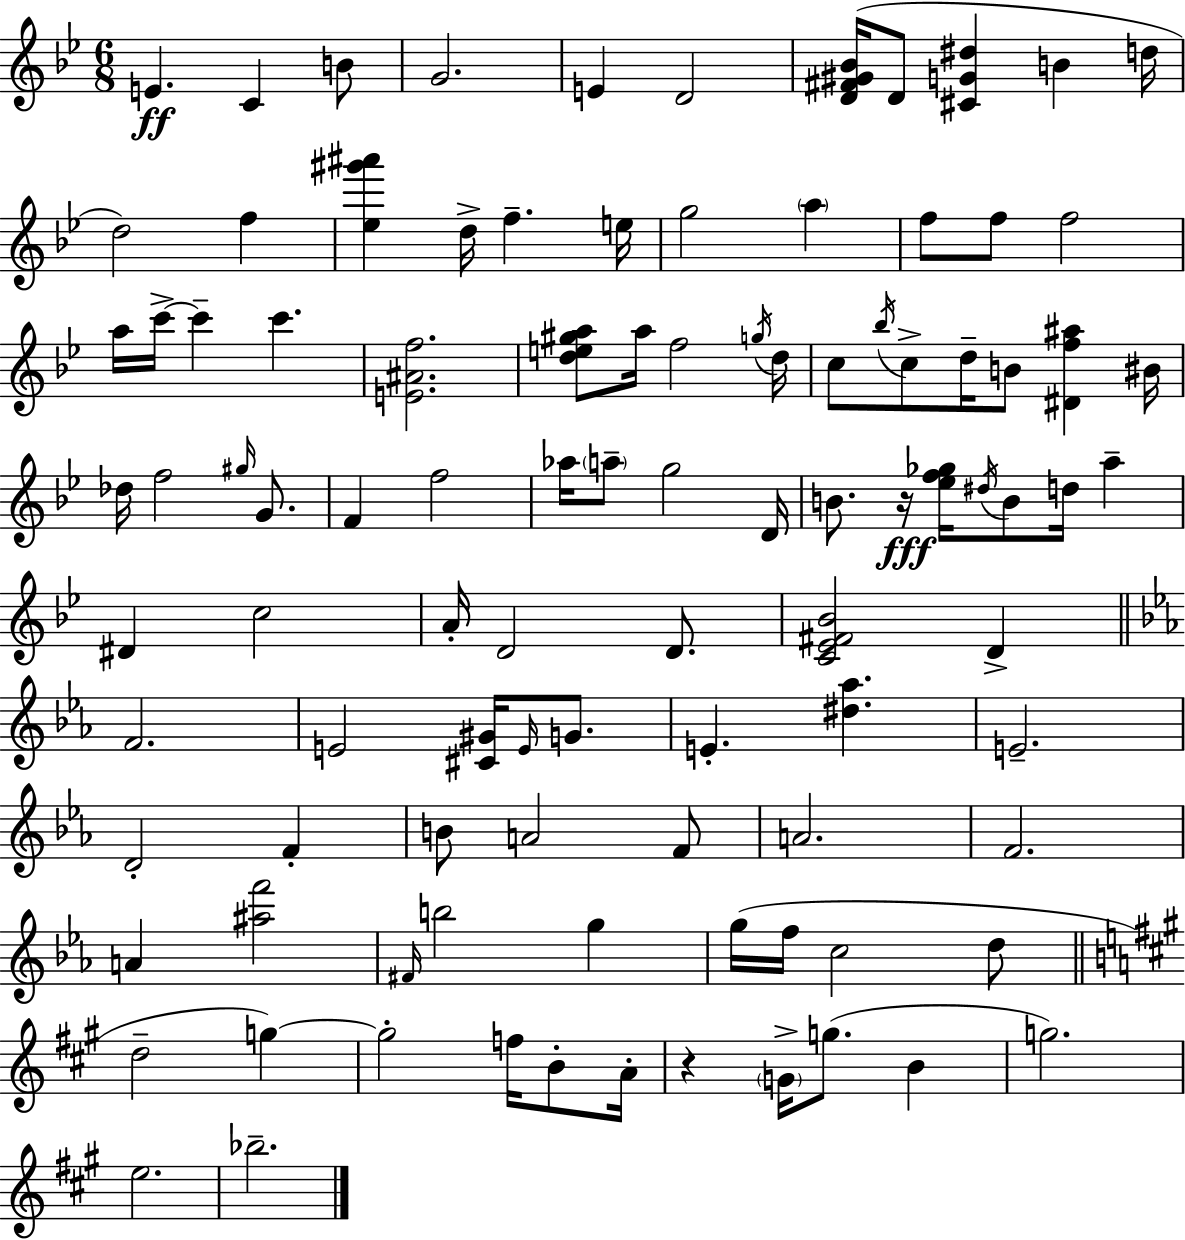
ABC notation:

X:1
T:
M:6/8
L:1/8
K:Gm
!ff!=E3 C2 =B | G6 | =E2 D4 | ([D^F^GB]/2 D [^C=G^d]2 =B2 =d/2 |
d4) f2 | [e^g'^a']2 !accent!d/2 !tenuto!f3 =e/2 | g4 a2 | f f f4 |
a/2 !accent!c'/2- !tenuto!c'2 c'3 | [=E^Af]6 | [d=e^ga] a/2 f4 {/=g/2} d/2 | c {/b/2} !accent!c !tenuto!d/2 =B [^Df^a]2 ^B/2 |
_d/2 f4 {^g/2} =G3/2 | F2 f4 | _a/2 !tenuto!=a g4 D/2 | =B3/2 !fff!z/2 [ef_g]/2 {/^d/2} =B =d/2 !tenuto!a2 |
^D2 c4 | .A/2 D4 D3/2 | [CE^FB]4 !accent!D2 ||
K:Eb
F6 | =E4 [^C^G]/2 {=E/2} =G3/2 | .=E3 [^da]3 | !tenuto!=E6 |
.D4 .F2 | =B =A4 F | =A6 | F6 |
=A2 [^af']4 | {^F/2} =b4 g2 | (g/2 f/2 c4 d ||
K:A
!tenuto!d4 =g2-) | .=g4 =f/2 .B .A/2 | z2 !accent!=G/2 (=g3/2 B2 | =g6) |
e6 | !tenuto!_b6 |]